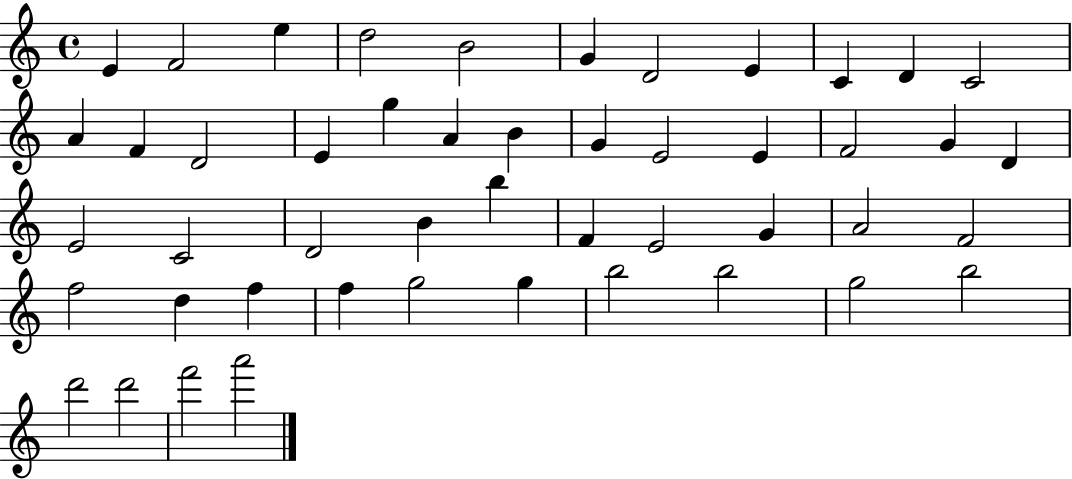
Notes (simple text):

E4/q F4/h E5/q D5/h B4/h G4/q D4/h E4/q C4/q D4/q C4/h A4/q F4/q D4/h E4/q G5/q A4/q B4/q G4/q E4/h E4/q F4/h G4/q D4/q E4/h C4/h D4/h B4/q B5/q F4/q E4/h G4/q A4/h F4/h F5/h D5/q F5/q F5/q G5/h G5/q B5/h B5/h G5/h B5/h D6/h D6/h F6/h A6/h